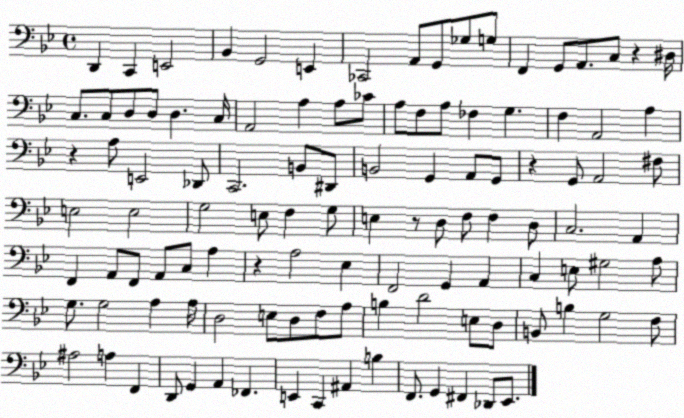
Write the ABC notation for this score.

X:1
T:
M:C
L:1/8
K:Bb clef=bass
D,,2 C,,2 =E,,4 | B,,2 G,,4 =E,,2 | _C,,4 A,, G,, _G, =G, | F,,2 G,, A,,3/2 C, z2 ^D,/2 |
C,3/2 C, D, D, D,3 C,/2 | A,,4 A,2 A, _C | A, F, A, _F,2 G,3 | F,2 A,,4 A,2 |
z2 A, =E,,4 _D,, | C,,6 =B,, ^D,, | =B,,4 G,,2 A,, G,, | z2 G,, A,,4 ^F, |
=E,4 =E,4 | G,4 =E, F,2 G, | =E,2 z D, F, F,2 D, | C,6 A,,2 |
F,,2 A,, F,, A,, C, A,2 | z2 A,4 E,2 | F,,4 G,,2 A,,2 | C,2 =E, ^G,4 A, |
G,3/2 G,4 A,2 A,/2 | D,4 =E, D, F, A, | =B,2 D4 =E, D, | =B,, =B,2 G,4 F, |
^A,4 =A,2 F,,2 | D,, G,,2 A,,2 _F,,3 | =E,,2 C,,2 ^A,,2 =B,2 | F,,3/2 G,,2 ^F,,2 _D,, E,,3/2 |]